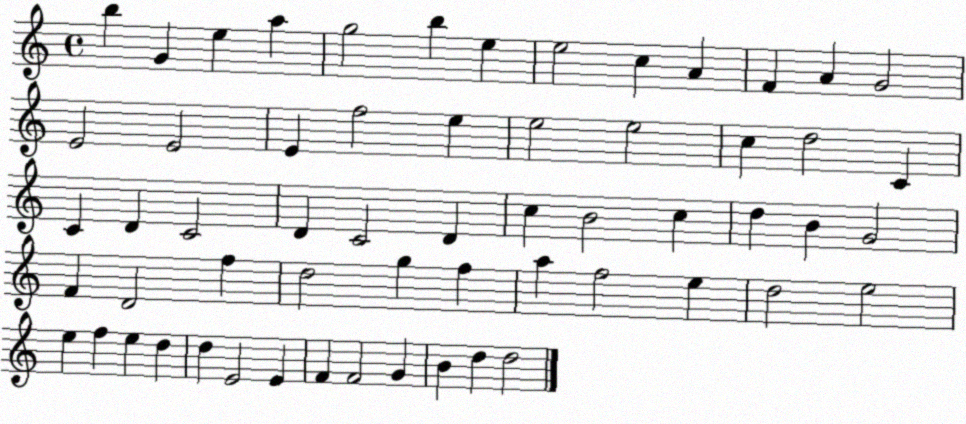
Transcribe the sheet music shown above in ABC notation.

X:1
T:
M:C
L:1/8
K:C
b2 G2 e2 a2 | g4 b2 e2 | e4 c2 A2 | F2 A2 G4 |
E4 E4 | E2 f4 e2 | e4 e4 | c2 d4 C2 |
C2 D2 C4 | D2 C4 D2 | c2 B4 c2 | d2 B2 G4 |
F2 D4 f2 | d4 g2 f2 | a2 f4 e2 | d4 e4 |
e2 f2 e2 d2 | d2 E4 E2 | F2 F4 G2 | B2 d2 d4 |]